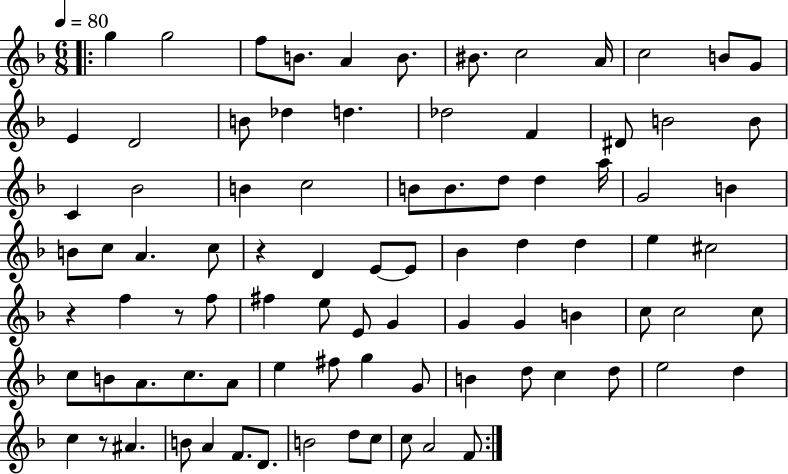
G5/q G5/h F5/e B4/e. A4/q B4/e. B#4/e. C5/h A4/s C5/h B4/e G4/e E4/q D4/h B4/e Db5/q D5/q. Db5/h F4/q D#4/e B4/h B4/e C4/q Bb4/h B4/q C5/h B4/e B4/e. D5/e D5/q A5/s G4/h B4/q B4/e C5/e A4/q. C5/e R/q D4/q E4/e E4/e Bb4/q D5/q D5/q E5/q C#5/h R/q F5/q R/e F5/e F#5/q E5/e E4/e G4/q G4/q G4/q B4/q C5/e C5/h C5/e C5/e B4/e A4/e. C5/e. A4/e E5/q F#5/e G5/q G4/e B4/q D5/e C5/q D5/e E5/h D5/q C5/q R/e A#4/q. B4/e A4/q F4/e. D4/e. B4/h D5/e C5/e C5/e A4/h F4/e